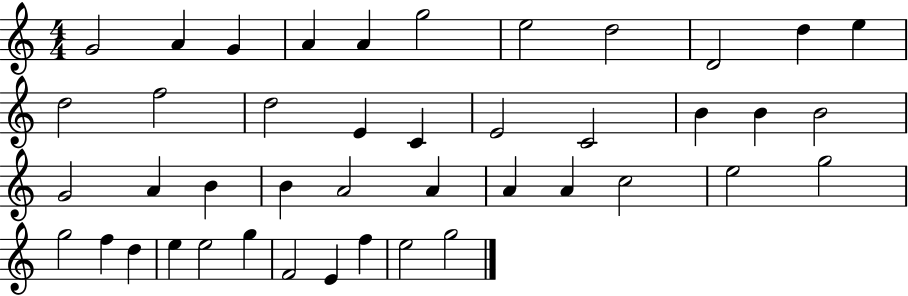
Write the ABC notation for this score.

X:1
T:
M:4/4
L:1/8
K:C
G4 A2 G2 | A2 A2 g4 | e4 d4 | D4 d2 e2 |
d4 f4 | d4 E2 C2 | E4 C4 | B2 B2 B4 |
G4 A2 B2 | B2 A4 A2 | A2 A2 c4 | e4 g4 |
g4 f2 d2 | e2 e4 g2 | F4 E2 f2 | e4 g4 |]